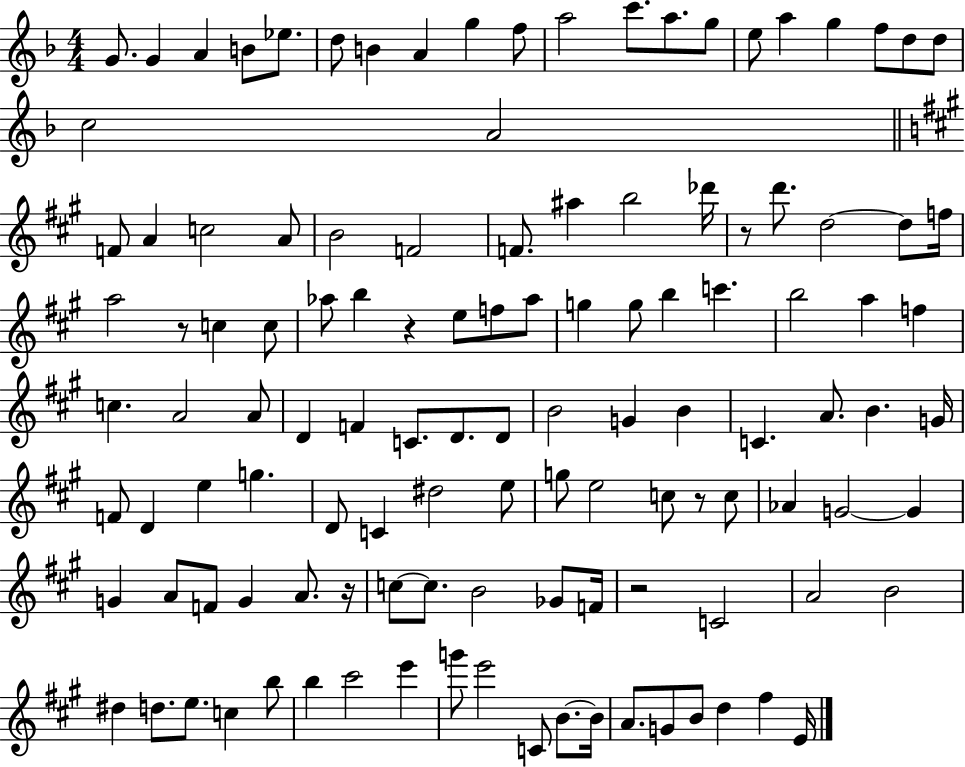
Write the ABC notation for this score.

X:1
T:
M:4/4
L:1/8
K:F
G3/2 G2 A2 =B _e3/2 | d =B2 A2 g2 f | a4 c'3/2 a3/2 g | e a2 g2 f d d |
c4 A4 ||
K:A
=F A2 =c4 A | B4 =F4 | =F3/2 ^a2 b4 _d'/2 | z d'3/2 d4- d =f/2 |
a4 z =c2 =c | _a b2 z2 e =f _a | =g2 =g b2 =c'3 | b4 a2 =f2 |
=c3 A4 A | D2 =F2 =C3/2 D3/2 D | B4 =G2 B2 | =C3 A3/2 B3 =G/2 |
=F D2 e2 =g3 | D =C2 ^d4 e | =g e4 =c z =c | _A2 =G4- =G2 |
=G2 A =F =G2 A3/2 z/2 | =c- =c3/2 B4 _G =F/2 | z4 =C4 | A4 B4 |
^d2 =d3/2 e3/2 =c2 b | b2 c'4 e'2 | =g' e'4 =C B3/2- B/2 | A3/2 =G B d2 f2 E/2 |]